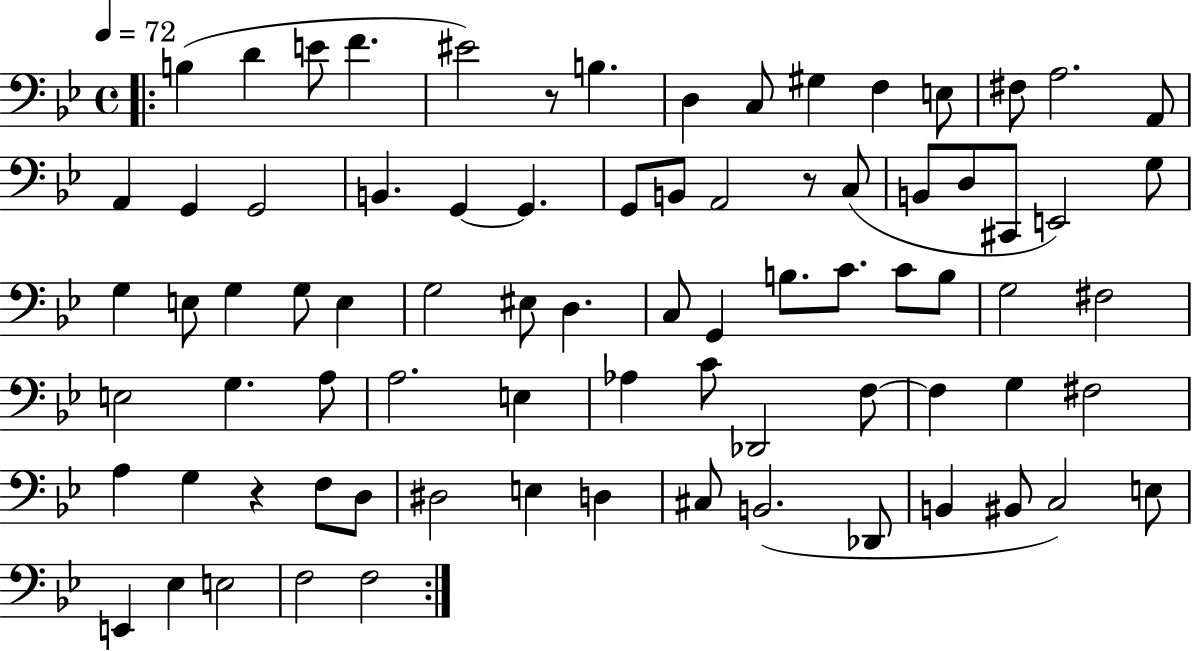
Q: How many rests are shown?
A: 3